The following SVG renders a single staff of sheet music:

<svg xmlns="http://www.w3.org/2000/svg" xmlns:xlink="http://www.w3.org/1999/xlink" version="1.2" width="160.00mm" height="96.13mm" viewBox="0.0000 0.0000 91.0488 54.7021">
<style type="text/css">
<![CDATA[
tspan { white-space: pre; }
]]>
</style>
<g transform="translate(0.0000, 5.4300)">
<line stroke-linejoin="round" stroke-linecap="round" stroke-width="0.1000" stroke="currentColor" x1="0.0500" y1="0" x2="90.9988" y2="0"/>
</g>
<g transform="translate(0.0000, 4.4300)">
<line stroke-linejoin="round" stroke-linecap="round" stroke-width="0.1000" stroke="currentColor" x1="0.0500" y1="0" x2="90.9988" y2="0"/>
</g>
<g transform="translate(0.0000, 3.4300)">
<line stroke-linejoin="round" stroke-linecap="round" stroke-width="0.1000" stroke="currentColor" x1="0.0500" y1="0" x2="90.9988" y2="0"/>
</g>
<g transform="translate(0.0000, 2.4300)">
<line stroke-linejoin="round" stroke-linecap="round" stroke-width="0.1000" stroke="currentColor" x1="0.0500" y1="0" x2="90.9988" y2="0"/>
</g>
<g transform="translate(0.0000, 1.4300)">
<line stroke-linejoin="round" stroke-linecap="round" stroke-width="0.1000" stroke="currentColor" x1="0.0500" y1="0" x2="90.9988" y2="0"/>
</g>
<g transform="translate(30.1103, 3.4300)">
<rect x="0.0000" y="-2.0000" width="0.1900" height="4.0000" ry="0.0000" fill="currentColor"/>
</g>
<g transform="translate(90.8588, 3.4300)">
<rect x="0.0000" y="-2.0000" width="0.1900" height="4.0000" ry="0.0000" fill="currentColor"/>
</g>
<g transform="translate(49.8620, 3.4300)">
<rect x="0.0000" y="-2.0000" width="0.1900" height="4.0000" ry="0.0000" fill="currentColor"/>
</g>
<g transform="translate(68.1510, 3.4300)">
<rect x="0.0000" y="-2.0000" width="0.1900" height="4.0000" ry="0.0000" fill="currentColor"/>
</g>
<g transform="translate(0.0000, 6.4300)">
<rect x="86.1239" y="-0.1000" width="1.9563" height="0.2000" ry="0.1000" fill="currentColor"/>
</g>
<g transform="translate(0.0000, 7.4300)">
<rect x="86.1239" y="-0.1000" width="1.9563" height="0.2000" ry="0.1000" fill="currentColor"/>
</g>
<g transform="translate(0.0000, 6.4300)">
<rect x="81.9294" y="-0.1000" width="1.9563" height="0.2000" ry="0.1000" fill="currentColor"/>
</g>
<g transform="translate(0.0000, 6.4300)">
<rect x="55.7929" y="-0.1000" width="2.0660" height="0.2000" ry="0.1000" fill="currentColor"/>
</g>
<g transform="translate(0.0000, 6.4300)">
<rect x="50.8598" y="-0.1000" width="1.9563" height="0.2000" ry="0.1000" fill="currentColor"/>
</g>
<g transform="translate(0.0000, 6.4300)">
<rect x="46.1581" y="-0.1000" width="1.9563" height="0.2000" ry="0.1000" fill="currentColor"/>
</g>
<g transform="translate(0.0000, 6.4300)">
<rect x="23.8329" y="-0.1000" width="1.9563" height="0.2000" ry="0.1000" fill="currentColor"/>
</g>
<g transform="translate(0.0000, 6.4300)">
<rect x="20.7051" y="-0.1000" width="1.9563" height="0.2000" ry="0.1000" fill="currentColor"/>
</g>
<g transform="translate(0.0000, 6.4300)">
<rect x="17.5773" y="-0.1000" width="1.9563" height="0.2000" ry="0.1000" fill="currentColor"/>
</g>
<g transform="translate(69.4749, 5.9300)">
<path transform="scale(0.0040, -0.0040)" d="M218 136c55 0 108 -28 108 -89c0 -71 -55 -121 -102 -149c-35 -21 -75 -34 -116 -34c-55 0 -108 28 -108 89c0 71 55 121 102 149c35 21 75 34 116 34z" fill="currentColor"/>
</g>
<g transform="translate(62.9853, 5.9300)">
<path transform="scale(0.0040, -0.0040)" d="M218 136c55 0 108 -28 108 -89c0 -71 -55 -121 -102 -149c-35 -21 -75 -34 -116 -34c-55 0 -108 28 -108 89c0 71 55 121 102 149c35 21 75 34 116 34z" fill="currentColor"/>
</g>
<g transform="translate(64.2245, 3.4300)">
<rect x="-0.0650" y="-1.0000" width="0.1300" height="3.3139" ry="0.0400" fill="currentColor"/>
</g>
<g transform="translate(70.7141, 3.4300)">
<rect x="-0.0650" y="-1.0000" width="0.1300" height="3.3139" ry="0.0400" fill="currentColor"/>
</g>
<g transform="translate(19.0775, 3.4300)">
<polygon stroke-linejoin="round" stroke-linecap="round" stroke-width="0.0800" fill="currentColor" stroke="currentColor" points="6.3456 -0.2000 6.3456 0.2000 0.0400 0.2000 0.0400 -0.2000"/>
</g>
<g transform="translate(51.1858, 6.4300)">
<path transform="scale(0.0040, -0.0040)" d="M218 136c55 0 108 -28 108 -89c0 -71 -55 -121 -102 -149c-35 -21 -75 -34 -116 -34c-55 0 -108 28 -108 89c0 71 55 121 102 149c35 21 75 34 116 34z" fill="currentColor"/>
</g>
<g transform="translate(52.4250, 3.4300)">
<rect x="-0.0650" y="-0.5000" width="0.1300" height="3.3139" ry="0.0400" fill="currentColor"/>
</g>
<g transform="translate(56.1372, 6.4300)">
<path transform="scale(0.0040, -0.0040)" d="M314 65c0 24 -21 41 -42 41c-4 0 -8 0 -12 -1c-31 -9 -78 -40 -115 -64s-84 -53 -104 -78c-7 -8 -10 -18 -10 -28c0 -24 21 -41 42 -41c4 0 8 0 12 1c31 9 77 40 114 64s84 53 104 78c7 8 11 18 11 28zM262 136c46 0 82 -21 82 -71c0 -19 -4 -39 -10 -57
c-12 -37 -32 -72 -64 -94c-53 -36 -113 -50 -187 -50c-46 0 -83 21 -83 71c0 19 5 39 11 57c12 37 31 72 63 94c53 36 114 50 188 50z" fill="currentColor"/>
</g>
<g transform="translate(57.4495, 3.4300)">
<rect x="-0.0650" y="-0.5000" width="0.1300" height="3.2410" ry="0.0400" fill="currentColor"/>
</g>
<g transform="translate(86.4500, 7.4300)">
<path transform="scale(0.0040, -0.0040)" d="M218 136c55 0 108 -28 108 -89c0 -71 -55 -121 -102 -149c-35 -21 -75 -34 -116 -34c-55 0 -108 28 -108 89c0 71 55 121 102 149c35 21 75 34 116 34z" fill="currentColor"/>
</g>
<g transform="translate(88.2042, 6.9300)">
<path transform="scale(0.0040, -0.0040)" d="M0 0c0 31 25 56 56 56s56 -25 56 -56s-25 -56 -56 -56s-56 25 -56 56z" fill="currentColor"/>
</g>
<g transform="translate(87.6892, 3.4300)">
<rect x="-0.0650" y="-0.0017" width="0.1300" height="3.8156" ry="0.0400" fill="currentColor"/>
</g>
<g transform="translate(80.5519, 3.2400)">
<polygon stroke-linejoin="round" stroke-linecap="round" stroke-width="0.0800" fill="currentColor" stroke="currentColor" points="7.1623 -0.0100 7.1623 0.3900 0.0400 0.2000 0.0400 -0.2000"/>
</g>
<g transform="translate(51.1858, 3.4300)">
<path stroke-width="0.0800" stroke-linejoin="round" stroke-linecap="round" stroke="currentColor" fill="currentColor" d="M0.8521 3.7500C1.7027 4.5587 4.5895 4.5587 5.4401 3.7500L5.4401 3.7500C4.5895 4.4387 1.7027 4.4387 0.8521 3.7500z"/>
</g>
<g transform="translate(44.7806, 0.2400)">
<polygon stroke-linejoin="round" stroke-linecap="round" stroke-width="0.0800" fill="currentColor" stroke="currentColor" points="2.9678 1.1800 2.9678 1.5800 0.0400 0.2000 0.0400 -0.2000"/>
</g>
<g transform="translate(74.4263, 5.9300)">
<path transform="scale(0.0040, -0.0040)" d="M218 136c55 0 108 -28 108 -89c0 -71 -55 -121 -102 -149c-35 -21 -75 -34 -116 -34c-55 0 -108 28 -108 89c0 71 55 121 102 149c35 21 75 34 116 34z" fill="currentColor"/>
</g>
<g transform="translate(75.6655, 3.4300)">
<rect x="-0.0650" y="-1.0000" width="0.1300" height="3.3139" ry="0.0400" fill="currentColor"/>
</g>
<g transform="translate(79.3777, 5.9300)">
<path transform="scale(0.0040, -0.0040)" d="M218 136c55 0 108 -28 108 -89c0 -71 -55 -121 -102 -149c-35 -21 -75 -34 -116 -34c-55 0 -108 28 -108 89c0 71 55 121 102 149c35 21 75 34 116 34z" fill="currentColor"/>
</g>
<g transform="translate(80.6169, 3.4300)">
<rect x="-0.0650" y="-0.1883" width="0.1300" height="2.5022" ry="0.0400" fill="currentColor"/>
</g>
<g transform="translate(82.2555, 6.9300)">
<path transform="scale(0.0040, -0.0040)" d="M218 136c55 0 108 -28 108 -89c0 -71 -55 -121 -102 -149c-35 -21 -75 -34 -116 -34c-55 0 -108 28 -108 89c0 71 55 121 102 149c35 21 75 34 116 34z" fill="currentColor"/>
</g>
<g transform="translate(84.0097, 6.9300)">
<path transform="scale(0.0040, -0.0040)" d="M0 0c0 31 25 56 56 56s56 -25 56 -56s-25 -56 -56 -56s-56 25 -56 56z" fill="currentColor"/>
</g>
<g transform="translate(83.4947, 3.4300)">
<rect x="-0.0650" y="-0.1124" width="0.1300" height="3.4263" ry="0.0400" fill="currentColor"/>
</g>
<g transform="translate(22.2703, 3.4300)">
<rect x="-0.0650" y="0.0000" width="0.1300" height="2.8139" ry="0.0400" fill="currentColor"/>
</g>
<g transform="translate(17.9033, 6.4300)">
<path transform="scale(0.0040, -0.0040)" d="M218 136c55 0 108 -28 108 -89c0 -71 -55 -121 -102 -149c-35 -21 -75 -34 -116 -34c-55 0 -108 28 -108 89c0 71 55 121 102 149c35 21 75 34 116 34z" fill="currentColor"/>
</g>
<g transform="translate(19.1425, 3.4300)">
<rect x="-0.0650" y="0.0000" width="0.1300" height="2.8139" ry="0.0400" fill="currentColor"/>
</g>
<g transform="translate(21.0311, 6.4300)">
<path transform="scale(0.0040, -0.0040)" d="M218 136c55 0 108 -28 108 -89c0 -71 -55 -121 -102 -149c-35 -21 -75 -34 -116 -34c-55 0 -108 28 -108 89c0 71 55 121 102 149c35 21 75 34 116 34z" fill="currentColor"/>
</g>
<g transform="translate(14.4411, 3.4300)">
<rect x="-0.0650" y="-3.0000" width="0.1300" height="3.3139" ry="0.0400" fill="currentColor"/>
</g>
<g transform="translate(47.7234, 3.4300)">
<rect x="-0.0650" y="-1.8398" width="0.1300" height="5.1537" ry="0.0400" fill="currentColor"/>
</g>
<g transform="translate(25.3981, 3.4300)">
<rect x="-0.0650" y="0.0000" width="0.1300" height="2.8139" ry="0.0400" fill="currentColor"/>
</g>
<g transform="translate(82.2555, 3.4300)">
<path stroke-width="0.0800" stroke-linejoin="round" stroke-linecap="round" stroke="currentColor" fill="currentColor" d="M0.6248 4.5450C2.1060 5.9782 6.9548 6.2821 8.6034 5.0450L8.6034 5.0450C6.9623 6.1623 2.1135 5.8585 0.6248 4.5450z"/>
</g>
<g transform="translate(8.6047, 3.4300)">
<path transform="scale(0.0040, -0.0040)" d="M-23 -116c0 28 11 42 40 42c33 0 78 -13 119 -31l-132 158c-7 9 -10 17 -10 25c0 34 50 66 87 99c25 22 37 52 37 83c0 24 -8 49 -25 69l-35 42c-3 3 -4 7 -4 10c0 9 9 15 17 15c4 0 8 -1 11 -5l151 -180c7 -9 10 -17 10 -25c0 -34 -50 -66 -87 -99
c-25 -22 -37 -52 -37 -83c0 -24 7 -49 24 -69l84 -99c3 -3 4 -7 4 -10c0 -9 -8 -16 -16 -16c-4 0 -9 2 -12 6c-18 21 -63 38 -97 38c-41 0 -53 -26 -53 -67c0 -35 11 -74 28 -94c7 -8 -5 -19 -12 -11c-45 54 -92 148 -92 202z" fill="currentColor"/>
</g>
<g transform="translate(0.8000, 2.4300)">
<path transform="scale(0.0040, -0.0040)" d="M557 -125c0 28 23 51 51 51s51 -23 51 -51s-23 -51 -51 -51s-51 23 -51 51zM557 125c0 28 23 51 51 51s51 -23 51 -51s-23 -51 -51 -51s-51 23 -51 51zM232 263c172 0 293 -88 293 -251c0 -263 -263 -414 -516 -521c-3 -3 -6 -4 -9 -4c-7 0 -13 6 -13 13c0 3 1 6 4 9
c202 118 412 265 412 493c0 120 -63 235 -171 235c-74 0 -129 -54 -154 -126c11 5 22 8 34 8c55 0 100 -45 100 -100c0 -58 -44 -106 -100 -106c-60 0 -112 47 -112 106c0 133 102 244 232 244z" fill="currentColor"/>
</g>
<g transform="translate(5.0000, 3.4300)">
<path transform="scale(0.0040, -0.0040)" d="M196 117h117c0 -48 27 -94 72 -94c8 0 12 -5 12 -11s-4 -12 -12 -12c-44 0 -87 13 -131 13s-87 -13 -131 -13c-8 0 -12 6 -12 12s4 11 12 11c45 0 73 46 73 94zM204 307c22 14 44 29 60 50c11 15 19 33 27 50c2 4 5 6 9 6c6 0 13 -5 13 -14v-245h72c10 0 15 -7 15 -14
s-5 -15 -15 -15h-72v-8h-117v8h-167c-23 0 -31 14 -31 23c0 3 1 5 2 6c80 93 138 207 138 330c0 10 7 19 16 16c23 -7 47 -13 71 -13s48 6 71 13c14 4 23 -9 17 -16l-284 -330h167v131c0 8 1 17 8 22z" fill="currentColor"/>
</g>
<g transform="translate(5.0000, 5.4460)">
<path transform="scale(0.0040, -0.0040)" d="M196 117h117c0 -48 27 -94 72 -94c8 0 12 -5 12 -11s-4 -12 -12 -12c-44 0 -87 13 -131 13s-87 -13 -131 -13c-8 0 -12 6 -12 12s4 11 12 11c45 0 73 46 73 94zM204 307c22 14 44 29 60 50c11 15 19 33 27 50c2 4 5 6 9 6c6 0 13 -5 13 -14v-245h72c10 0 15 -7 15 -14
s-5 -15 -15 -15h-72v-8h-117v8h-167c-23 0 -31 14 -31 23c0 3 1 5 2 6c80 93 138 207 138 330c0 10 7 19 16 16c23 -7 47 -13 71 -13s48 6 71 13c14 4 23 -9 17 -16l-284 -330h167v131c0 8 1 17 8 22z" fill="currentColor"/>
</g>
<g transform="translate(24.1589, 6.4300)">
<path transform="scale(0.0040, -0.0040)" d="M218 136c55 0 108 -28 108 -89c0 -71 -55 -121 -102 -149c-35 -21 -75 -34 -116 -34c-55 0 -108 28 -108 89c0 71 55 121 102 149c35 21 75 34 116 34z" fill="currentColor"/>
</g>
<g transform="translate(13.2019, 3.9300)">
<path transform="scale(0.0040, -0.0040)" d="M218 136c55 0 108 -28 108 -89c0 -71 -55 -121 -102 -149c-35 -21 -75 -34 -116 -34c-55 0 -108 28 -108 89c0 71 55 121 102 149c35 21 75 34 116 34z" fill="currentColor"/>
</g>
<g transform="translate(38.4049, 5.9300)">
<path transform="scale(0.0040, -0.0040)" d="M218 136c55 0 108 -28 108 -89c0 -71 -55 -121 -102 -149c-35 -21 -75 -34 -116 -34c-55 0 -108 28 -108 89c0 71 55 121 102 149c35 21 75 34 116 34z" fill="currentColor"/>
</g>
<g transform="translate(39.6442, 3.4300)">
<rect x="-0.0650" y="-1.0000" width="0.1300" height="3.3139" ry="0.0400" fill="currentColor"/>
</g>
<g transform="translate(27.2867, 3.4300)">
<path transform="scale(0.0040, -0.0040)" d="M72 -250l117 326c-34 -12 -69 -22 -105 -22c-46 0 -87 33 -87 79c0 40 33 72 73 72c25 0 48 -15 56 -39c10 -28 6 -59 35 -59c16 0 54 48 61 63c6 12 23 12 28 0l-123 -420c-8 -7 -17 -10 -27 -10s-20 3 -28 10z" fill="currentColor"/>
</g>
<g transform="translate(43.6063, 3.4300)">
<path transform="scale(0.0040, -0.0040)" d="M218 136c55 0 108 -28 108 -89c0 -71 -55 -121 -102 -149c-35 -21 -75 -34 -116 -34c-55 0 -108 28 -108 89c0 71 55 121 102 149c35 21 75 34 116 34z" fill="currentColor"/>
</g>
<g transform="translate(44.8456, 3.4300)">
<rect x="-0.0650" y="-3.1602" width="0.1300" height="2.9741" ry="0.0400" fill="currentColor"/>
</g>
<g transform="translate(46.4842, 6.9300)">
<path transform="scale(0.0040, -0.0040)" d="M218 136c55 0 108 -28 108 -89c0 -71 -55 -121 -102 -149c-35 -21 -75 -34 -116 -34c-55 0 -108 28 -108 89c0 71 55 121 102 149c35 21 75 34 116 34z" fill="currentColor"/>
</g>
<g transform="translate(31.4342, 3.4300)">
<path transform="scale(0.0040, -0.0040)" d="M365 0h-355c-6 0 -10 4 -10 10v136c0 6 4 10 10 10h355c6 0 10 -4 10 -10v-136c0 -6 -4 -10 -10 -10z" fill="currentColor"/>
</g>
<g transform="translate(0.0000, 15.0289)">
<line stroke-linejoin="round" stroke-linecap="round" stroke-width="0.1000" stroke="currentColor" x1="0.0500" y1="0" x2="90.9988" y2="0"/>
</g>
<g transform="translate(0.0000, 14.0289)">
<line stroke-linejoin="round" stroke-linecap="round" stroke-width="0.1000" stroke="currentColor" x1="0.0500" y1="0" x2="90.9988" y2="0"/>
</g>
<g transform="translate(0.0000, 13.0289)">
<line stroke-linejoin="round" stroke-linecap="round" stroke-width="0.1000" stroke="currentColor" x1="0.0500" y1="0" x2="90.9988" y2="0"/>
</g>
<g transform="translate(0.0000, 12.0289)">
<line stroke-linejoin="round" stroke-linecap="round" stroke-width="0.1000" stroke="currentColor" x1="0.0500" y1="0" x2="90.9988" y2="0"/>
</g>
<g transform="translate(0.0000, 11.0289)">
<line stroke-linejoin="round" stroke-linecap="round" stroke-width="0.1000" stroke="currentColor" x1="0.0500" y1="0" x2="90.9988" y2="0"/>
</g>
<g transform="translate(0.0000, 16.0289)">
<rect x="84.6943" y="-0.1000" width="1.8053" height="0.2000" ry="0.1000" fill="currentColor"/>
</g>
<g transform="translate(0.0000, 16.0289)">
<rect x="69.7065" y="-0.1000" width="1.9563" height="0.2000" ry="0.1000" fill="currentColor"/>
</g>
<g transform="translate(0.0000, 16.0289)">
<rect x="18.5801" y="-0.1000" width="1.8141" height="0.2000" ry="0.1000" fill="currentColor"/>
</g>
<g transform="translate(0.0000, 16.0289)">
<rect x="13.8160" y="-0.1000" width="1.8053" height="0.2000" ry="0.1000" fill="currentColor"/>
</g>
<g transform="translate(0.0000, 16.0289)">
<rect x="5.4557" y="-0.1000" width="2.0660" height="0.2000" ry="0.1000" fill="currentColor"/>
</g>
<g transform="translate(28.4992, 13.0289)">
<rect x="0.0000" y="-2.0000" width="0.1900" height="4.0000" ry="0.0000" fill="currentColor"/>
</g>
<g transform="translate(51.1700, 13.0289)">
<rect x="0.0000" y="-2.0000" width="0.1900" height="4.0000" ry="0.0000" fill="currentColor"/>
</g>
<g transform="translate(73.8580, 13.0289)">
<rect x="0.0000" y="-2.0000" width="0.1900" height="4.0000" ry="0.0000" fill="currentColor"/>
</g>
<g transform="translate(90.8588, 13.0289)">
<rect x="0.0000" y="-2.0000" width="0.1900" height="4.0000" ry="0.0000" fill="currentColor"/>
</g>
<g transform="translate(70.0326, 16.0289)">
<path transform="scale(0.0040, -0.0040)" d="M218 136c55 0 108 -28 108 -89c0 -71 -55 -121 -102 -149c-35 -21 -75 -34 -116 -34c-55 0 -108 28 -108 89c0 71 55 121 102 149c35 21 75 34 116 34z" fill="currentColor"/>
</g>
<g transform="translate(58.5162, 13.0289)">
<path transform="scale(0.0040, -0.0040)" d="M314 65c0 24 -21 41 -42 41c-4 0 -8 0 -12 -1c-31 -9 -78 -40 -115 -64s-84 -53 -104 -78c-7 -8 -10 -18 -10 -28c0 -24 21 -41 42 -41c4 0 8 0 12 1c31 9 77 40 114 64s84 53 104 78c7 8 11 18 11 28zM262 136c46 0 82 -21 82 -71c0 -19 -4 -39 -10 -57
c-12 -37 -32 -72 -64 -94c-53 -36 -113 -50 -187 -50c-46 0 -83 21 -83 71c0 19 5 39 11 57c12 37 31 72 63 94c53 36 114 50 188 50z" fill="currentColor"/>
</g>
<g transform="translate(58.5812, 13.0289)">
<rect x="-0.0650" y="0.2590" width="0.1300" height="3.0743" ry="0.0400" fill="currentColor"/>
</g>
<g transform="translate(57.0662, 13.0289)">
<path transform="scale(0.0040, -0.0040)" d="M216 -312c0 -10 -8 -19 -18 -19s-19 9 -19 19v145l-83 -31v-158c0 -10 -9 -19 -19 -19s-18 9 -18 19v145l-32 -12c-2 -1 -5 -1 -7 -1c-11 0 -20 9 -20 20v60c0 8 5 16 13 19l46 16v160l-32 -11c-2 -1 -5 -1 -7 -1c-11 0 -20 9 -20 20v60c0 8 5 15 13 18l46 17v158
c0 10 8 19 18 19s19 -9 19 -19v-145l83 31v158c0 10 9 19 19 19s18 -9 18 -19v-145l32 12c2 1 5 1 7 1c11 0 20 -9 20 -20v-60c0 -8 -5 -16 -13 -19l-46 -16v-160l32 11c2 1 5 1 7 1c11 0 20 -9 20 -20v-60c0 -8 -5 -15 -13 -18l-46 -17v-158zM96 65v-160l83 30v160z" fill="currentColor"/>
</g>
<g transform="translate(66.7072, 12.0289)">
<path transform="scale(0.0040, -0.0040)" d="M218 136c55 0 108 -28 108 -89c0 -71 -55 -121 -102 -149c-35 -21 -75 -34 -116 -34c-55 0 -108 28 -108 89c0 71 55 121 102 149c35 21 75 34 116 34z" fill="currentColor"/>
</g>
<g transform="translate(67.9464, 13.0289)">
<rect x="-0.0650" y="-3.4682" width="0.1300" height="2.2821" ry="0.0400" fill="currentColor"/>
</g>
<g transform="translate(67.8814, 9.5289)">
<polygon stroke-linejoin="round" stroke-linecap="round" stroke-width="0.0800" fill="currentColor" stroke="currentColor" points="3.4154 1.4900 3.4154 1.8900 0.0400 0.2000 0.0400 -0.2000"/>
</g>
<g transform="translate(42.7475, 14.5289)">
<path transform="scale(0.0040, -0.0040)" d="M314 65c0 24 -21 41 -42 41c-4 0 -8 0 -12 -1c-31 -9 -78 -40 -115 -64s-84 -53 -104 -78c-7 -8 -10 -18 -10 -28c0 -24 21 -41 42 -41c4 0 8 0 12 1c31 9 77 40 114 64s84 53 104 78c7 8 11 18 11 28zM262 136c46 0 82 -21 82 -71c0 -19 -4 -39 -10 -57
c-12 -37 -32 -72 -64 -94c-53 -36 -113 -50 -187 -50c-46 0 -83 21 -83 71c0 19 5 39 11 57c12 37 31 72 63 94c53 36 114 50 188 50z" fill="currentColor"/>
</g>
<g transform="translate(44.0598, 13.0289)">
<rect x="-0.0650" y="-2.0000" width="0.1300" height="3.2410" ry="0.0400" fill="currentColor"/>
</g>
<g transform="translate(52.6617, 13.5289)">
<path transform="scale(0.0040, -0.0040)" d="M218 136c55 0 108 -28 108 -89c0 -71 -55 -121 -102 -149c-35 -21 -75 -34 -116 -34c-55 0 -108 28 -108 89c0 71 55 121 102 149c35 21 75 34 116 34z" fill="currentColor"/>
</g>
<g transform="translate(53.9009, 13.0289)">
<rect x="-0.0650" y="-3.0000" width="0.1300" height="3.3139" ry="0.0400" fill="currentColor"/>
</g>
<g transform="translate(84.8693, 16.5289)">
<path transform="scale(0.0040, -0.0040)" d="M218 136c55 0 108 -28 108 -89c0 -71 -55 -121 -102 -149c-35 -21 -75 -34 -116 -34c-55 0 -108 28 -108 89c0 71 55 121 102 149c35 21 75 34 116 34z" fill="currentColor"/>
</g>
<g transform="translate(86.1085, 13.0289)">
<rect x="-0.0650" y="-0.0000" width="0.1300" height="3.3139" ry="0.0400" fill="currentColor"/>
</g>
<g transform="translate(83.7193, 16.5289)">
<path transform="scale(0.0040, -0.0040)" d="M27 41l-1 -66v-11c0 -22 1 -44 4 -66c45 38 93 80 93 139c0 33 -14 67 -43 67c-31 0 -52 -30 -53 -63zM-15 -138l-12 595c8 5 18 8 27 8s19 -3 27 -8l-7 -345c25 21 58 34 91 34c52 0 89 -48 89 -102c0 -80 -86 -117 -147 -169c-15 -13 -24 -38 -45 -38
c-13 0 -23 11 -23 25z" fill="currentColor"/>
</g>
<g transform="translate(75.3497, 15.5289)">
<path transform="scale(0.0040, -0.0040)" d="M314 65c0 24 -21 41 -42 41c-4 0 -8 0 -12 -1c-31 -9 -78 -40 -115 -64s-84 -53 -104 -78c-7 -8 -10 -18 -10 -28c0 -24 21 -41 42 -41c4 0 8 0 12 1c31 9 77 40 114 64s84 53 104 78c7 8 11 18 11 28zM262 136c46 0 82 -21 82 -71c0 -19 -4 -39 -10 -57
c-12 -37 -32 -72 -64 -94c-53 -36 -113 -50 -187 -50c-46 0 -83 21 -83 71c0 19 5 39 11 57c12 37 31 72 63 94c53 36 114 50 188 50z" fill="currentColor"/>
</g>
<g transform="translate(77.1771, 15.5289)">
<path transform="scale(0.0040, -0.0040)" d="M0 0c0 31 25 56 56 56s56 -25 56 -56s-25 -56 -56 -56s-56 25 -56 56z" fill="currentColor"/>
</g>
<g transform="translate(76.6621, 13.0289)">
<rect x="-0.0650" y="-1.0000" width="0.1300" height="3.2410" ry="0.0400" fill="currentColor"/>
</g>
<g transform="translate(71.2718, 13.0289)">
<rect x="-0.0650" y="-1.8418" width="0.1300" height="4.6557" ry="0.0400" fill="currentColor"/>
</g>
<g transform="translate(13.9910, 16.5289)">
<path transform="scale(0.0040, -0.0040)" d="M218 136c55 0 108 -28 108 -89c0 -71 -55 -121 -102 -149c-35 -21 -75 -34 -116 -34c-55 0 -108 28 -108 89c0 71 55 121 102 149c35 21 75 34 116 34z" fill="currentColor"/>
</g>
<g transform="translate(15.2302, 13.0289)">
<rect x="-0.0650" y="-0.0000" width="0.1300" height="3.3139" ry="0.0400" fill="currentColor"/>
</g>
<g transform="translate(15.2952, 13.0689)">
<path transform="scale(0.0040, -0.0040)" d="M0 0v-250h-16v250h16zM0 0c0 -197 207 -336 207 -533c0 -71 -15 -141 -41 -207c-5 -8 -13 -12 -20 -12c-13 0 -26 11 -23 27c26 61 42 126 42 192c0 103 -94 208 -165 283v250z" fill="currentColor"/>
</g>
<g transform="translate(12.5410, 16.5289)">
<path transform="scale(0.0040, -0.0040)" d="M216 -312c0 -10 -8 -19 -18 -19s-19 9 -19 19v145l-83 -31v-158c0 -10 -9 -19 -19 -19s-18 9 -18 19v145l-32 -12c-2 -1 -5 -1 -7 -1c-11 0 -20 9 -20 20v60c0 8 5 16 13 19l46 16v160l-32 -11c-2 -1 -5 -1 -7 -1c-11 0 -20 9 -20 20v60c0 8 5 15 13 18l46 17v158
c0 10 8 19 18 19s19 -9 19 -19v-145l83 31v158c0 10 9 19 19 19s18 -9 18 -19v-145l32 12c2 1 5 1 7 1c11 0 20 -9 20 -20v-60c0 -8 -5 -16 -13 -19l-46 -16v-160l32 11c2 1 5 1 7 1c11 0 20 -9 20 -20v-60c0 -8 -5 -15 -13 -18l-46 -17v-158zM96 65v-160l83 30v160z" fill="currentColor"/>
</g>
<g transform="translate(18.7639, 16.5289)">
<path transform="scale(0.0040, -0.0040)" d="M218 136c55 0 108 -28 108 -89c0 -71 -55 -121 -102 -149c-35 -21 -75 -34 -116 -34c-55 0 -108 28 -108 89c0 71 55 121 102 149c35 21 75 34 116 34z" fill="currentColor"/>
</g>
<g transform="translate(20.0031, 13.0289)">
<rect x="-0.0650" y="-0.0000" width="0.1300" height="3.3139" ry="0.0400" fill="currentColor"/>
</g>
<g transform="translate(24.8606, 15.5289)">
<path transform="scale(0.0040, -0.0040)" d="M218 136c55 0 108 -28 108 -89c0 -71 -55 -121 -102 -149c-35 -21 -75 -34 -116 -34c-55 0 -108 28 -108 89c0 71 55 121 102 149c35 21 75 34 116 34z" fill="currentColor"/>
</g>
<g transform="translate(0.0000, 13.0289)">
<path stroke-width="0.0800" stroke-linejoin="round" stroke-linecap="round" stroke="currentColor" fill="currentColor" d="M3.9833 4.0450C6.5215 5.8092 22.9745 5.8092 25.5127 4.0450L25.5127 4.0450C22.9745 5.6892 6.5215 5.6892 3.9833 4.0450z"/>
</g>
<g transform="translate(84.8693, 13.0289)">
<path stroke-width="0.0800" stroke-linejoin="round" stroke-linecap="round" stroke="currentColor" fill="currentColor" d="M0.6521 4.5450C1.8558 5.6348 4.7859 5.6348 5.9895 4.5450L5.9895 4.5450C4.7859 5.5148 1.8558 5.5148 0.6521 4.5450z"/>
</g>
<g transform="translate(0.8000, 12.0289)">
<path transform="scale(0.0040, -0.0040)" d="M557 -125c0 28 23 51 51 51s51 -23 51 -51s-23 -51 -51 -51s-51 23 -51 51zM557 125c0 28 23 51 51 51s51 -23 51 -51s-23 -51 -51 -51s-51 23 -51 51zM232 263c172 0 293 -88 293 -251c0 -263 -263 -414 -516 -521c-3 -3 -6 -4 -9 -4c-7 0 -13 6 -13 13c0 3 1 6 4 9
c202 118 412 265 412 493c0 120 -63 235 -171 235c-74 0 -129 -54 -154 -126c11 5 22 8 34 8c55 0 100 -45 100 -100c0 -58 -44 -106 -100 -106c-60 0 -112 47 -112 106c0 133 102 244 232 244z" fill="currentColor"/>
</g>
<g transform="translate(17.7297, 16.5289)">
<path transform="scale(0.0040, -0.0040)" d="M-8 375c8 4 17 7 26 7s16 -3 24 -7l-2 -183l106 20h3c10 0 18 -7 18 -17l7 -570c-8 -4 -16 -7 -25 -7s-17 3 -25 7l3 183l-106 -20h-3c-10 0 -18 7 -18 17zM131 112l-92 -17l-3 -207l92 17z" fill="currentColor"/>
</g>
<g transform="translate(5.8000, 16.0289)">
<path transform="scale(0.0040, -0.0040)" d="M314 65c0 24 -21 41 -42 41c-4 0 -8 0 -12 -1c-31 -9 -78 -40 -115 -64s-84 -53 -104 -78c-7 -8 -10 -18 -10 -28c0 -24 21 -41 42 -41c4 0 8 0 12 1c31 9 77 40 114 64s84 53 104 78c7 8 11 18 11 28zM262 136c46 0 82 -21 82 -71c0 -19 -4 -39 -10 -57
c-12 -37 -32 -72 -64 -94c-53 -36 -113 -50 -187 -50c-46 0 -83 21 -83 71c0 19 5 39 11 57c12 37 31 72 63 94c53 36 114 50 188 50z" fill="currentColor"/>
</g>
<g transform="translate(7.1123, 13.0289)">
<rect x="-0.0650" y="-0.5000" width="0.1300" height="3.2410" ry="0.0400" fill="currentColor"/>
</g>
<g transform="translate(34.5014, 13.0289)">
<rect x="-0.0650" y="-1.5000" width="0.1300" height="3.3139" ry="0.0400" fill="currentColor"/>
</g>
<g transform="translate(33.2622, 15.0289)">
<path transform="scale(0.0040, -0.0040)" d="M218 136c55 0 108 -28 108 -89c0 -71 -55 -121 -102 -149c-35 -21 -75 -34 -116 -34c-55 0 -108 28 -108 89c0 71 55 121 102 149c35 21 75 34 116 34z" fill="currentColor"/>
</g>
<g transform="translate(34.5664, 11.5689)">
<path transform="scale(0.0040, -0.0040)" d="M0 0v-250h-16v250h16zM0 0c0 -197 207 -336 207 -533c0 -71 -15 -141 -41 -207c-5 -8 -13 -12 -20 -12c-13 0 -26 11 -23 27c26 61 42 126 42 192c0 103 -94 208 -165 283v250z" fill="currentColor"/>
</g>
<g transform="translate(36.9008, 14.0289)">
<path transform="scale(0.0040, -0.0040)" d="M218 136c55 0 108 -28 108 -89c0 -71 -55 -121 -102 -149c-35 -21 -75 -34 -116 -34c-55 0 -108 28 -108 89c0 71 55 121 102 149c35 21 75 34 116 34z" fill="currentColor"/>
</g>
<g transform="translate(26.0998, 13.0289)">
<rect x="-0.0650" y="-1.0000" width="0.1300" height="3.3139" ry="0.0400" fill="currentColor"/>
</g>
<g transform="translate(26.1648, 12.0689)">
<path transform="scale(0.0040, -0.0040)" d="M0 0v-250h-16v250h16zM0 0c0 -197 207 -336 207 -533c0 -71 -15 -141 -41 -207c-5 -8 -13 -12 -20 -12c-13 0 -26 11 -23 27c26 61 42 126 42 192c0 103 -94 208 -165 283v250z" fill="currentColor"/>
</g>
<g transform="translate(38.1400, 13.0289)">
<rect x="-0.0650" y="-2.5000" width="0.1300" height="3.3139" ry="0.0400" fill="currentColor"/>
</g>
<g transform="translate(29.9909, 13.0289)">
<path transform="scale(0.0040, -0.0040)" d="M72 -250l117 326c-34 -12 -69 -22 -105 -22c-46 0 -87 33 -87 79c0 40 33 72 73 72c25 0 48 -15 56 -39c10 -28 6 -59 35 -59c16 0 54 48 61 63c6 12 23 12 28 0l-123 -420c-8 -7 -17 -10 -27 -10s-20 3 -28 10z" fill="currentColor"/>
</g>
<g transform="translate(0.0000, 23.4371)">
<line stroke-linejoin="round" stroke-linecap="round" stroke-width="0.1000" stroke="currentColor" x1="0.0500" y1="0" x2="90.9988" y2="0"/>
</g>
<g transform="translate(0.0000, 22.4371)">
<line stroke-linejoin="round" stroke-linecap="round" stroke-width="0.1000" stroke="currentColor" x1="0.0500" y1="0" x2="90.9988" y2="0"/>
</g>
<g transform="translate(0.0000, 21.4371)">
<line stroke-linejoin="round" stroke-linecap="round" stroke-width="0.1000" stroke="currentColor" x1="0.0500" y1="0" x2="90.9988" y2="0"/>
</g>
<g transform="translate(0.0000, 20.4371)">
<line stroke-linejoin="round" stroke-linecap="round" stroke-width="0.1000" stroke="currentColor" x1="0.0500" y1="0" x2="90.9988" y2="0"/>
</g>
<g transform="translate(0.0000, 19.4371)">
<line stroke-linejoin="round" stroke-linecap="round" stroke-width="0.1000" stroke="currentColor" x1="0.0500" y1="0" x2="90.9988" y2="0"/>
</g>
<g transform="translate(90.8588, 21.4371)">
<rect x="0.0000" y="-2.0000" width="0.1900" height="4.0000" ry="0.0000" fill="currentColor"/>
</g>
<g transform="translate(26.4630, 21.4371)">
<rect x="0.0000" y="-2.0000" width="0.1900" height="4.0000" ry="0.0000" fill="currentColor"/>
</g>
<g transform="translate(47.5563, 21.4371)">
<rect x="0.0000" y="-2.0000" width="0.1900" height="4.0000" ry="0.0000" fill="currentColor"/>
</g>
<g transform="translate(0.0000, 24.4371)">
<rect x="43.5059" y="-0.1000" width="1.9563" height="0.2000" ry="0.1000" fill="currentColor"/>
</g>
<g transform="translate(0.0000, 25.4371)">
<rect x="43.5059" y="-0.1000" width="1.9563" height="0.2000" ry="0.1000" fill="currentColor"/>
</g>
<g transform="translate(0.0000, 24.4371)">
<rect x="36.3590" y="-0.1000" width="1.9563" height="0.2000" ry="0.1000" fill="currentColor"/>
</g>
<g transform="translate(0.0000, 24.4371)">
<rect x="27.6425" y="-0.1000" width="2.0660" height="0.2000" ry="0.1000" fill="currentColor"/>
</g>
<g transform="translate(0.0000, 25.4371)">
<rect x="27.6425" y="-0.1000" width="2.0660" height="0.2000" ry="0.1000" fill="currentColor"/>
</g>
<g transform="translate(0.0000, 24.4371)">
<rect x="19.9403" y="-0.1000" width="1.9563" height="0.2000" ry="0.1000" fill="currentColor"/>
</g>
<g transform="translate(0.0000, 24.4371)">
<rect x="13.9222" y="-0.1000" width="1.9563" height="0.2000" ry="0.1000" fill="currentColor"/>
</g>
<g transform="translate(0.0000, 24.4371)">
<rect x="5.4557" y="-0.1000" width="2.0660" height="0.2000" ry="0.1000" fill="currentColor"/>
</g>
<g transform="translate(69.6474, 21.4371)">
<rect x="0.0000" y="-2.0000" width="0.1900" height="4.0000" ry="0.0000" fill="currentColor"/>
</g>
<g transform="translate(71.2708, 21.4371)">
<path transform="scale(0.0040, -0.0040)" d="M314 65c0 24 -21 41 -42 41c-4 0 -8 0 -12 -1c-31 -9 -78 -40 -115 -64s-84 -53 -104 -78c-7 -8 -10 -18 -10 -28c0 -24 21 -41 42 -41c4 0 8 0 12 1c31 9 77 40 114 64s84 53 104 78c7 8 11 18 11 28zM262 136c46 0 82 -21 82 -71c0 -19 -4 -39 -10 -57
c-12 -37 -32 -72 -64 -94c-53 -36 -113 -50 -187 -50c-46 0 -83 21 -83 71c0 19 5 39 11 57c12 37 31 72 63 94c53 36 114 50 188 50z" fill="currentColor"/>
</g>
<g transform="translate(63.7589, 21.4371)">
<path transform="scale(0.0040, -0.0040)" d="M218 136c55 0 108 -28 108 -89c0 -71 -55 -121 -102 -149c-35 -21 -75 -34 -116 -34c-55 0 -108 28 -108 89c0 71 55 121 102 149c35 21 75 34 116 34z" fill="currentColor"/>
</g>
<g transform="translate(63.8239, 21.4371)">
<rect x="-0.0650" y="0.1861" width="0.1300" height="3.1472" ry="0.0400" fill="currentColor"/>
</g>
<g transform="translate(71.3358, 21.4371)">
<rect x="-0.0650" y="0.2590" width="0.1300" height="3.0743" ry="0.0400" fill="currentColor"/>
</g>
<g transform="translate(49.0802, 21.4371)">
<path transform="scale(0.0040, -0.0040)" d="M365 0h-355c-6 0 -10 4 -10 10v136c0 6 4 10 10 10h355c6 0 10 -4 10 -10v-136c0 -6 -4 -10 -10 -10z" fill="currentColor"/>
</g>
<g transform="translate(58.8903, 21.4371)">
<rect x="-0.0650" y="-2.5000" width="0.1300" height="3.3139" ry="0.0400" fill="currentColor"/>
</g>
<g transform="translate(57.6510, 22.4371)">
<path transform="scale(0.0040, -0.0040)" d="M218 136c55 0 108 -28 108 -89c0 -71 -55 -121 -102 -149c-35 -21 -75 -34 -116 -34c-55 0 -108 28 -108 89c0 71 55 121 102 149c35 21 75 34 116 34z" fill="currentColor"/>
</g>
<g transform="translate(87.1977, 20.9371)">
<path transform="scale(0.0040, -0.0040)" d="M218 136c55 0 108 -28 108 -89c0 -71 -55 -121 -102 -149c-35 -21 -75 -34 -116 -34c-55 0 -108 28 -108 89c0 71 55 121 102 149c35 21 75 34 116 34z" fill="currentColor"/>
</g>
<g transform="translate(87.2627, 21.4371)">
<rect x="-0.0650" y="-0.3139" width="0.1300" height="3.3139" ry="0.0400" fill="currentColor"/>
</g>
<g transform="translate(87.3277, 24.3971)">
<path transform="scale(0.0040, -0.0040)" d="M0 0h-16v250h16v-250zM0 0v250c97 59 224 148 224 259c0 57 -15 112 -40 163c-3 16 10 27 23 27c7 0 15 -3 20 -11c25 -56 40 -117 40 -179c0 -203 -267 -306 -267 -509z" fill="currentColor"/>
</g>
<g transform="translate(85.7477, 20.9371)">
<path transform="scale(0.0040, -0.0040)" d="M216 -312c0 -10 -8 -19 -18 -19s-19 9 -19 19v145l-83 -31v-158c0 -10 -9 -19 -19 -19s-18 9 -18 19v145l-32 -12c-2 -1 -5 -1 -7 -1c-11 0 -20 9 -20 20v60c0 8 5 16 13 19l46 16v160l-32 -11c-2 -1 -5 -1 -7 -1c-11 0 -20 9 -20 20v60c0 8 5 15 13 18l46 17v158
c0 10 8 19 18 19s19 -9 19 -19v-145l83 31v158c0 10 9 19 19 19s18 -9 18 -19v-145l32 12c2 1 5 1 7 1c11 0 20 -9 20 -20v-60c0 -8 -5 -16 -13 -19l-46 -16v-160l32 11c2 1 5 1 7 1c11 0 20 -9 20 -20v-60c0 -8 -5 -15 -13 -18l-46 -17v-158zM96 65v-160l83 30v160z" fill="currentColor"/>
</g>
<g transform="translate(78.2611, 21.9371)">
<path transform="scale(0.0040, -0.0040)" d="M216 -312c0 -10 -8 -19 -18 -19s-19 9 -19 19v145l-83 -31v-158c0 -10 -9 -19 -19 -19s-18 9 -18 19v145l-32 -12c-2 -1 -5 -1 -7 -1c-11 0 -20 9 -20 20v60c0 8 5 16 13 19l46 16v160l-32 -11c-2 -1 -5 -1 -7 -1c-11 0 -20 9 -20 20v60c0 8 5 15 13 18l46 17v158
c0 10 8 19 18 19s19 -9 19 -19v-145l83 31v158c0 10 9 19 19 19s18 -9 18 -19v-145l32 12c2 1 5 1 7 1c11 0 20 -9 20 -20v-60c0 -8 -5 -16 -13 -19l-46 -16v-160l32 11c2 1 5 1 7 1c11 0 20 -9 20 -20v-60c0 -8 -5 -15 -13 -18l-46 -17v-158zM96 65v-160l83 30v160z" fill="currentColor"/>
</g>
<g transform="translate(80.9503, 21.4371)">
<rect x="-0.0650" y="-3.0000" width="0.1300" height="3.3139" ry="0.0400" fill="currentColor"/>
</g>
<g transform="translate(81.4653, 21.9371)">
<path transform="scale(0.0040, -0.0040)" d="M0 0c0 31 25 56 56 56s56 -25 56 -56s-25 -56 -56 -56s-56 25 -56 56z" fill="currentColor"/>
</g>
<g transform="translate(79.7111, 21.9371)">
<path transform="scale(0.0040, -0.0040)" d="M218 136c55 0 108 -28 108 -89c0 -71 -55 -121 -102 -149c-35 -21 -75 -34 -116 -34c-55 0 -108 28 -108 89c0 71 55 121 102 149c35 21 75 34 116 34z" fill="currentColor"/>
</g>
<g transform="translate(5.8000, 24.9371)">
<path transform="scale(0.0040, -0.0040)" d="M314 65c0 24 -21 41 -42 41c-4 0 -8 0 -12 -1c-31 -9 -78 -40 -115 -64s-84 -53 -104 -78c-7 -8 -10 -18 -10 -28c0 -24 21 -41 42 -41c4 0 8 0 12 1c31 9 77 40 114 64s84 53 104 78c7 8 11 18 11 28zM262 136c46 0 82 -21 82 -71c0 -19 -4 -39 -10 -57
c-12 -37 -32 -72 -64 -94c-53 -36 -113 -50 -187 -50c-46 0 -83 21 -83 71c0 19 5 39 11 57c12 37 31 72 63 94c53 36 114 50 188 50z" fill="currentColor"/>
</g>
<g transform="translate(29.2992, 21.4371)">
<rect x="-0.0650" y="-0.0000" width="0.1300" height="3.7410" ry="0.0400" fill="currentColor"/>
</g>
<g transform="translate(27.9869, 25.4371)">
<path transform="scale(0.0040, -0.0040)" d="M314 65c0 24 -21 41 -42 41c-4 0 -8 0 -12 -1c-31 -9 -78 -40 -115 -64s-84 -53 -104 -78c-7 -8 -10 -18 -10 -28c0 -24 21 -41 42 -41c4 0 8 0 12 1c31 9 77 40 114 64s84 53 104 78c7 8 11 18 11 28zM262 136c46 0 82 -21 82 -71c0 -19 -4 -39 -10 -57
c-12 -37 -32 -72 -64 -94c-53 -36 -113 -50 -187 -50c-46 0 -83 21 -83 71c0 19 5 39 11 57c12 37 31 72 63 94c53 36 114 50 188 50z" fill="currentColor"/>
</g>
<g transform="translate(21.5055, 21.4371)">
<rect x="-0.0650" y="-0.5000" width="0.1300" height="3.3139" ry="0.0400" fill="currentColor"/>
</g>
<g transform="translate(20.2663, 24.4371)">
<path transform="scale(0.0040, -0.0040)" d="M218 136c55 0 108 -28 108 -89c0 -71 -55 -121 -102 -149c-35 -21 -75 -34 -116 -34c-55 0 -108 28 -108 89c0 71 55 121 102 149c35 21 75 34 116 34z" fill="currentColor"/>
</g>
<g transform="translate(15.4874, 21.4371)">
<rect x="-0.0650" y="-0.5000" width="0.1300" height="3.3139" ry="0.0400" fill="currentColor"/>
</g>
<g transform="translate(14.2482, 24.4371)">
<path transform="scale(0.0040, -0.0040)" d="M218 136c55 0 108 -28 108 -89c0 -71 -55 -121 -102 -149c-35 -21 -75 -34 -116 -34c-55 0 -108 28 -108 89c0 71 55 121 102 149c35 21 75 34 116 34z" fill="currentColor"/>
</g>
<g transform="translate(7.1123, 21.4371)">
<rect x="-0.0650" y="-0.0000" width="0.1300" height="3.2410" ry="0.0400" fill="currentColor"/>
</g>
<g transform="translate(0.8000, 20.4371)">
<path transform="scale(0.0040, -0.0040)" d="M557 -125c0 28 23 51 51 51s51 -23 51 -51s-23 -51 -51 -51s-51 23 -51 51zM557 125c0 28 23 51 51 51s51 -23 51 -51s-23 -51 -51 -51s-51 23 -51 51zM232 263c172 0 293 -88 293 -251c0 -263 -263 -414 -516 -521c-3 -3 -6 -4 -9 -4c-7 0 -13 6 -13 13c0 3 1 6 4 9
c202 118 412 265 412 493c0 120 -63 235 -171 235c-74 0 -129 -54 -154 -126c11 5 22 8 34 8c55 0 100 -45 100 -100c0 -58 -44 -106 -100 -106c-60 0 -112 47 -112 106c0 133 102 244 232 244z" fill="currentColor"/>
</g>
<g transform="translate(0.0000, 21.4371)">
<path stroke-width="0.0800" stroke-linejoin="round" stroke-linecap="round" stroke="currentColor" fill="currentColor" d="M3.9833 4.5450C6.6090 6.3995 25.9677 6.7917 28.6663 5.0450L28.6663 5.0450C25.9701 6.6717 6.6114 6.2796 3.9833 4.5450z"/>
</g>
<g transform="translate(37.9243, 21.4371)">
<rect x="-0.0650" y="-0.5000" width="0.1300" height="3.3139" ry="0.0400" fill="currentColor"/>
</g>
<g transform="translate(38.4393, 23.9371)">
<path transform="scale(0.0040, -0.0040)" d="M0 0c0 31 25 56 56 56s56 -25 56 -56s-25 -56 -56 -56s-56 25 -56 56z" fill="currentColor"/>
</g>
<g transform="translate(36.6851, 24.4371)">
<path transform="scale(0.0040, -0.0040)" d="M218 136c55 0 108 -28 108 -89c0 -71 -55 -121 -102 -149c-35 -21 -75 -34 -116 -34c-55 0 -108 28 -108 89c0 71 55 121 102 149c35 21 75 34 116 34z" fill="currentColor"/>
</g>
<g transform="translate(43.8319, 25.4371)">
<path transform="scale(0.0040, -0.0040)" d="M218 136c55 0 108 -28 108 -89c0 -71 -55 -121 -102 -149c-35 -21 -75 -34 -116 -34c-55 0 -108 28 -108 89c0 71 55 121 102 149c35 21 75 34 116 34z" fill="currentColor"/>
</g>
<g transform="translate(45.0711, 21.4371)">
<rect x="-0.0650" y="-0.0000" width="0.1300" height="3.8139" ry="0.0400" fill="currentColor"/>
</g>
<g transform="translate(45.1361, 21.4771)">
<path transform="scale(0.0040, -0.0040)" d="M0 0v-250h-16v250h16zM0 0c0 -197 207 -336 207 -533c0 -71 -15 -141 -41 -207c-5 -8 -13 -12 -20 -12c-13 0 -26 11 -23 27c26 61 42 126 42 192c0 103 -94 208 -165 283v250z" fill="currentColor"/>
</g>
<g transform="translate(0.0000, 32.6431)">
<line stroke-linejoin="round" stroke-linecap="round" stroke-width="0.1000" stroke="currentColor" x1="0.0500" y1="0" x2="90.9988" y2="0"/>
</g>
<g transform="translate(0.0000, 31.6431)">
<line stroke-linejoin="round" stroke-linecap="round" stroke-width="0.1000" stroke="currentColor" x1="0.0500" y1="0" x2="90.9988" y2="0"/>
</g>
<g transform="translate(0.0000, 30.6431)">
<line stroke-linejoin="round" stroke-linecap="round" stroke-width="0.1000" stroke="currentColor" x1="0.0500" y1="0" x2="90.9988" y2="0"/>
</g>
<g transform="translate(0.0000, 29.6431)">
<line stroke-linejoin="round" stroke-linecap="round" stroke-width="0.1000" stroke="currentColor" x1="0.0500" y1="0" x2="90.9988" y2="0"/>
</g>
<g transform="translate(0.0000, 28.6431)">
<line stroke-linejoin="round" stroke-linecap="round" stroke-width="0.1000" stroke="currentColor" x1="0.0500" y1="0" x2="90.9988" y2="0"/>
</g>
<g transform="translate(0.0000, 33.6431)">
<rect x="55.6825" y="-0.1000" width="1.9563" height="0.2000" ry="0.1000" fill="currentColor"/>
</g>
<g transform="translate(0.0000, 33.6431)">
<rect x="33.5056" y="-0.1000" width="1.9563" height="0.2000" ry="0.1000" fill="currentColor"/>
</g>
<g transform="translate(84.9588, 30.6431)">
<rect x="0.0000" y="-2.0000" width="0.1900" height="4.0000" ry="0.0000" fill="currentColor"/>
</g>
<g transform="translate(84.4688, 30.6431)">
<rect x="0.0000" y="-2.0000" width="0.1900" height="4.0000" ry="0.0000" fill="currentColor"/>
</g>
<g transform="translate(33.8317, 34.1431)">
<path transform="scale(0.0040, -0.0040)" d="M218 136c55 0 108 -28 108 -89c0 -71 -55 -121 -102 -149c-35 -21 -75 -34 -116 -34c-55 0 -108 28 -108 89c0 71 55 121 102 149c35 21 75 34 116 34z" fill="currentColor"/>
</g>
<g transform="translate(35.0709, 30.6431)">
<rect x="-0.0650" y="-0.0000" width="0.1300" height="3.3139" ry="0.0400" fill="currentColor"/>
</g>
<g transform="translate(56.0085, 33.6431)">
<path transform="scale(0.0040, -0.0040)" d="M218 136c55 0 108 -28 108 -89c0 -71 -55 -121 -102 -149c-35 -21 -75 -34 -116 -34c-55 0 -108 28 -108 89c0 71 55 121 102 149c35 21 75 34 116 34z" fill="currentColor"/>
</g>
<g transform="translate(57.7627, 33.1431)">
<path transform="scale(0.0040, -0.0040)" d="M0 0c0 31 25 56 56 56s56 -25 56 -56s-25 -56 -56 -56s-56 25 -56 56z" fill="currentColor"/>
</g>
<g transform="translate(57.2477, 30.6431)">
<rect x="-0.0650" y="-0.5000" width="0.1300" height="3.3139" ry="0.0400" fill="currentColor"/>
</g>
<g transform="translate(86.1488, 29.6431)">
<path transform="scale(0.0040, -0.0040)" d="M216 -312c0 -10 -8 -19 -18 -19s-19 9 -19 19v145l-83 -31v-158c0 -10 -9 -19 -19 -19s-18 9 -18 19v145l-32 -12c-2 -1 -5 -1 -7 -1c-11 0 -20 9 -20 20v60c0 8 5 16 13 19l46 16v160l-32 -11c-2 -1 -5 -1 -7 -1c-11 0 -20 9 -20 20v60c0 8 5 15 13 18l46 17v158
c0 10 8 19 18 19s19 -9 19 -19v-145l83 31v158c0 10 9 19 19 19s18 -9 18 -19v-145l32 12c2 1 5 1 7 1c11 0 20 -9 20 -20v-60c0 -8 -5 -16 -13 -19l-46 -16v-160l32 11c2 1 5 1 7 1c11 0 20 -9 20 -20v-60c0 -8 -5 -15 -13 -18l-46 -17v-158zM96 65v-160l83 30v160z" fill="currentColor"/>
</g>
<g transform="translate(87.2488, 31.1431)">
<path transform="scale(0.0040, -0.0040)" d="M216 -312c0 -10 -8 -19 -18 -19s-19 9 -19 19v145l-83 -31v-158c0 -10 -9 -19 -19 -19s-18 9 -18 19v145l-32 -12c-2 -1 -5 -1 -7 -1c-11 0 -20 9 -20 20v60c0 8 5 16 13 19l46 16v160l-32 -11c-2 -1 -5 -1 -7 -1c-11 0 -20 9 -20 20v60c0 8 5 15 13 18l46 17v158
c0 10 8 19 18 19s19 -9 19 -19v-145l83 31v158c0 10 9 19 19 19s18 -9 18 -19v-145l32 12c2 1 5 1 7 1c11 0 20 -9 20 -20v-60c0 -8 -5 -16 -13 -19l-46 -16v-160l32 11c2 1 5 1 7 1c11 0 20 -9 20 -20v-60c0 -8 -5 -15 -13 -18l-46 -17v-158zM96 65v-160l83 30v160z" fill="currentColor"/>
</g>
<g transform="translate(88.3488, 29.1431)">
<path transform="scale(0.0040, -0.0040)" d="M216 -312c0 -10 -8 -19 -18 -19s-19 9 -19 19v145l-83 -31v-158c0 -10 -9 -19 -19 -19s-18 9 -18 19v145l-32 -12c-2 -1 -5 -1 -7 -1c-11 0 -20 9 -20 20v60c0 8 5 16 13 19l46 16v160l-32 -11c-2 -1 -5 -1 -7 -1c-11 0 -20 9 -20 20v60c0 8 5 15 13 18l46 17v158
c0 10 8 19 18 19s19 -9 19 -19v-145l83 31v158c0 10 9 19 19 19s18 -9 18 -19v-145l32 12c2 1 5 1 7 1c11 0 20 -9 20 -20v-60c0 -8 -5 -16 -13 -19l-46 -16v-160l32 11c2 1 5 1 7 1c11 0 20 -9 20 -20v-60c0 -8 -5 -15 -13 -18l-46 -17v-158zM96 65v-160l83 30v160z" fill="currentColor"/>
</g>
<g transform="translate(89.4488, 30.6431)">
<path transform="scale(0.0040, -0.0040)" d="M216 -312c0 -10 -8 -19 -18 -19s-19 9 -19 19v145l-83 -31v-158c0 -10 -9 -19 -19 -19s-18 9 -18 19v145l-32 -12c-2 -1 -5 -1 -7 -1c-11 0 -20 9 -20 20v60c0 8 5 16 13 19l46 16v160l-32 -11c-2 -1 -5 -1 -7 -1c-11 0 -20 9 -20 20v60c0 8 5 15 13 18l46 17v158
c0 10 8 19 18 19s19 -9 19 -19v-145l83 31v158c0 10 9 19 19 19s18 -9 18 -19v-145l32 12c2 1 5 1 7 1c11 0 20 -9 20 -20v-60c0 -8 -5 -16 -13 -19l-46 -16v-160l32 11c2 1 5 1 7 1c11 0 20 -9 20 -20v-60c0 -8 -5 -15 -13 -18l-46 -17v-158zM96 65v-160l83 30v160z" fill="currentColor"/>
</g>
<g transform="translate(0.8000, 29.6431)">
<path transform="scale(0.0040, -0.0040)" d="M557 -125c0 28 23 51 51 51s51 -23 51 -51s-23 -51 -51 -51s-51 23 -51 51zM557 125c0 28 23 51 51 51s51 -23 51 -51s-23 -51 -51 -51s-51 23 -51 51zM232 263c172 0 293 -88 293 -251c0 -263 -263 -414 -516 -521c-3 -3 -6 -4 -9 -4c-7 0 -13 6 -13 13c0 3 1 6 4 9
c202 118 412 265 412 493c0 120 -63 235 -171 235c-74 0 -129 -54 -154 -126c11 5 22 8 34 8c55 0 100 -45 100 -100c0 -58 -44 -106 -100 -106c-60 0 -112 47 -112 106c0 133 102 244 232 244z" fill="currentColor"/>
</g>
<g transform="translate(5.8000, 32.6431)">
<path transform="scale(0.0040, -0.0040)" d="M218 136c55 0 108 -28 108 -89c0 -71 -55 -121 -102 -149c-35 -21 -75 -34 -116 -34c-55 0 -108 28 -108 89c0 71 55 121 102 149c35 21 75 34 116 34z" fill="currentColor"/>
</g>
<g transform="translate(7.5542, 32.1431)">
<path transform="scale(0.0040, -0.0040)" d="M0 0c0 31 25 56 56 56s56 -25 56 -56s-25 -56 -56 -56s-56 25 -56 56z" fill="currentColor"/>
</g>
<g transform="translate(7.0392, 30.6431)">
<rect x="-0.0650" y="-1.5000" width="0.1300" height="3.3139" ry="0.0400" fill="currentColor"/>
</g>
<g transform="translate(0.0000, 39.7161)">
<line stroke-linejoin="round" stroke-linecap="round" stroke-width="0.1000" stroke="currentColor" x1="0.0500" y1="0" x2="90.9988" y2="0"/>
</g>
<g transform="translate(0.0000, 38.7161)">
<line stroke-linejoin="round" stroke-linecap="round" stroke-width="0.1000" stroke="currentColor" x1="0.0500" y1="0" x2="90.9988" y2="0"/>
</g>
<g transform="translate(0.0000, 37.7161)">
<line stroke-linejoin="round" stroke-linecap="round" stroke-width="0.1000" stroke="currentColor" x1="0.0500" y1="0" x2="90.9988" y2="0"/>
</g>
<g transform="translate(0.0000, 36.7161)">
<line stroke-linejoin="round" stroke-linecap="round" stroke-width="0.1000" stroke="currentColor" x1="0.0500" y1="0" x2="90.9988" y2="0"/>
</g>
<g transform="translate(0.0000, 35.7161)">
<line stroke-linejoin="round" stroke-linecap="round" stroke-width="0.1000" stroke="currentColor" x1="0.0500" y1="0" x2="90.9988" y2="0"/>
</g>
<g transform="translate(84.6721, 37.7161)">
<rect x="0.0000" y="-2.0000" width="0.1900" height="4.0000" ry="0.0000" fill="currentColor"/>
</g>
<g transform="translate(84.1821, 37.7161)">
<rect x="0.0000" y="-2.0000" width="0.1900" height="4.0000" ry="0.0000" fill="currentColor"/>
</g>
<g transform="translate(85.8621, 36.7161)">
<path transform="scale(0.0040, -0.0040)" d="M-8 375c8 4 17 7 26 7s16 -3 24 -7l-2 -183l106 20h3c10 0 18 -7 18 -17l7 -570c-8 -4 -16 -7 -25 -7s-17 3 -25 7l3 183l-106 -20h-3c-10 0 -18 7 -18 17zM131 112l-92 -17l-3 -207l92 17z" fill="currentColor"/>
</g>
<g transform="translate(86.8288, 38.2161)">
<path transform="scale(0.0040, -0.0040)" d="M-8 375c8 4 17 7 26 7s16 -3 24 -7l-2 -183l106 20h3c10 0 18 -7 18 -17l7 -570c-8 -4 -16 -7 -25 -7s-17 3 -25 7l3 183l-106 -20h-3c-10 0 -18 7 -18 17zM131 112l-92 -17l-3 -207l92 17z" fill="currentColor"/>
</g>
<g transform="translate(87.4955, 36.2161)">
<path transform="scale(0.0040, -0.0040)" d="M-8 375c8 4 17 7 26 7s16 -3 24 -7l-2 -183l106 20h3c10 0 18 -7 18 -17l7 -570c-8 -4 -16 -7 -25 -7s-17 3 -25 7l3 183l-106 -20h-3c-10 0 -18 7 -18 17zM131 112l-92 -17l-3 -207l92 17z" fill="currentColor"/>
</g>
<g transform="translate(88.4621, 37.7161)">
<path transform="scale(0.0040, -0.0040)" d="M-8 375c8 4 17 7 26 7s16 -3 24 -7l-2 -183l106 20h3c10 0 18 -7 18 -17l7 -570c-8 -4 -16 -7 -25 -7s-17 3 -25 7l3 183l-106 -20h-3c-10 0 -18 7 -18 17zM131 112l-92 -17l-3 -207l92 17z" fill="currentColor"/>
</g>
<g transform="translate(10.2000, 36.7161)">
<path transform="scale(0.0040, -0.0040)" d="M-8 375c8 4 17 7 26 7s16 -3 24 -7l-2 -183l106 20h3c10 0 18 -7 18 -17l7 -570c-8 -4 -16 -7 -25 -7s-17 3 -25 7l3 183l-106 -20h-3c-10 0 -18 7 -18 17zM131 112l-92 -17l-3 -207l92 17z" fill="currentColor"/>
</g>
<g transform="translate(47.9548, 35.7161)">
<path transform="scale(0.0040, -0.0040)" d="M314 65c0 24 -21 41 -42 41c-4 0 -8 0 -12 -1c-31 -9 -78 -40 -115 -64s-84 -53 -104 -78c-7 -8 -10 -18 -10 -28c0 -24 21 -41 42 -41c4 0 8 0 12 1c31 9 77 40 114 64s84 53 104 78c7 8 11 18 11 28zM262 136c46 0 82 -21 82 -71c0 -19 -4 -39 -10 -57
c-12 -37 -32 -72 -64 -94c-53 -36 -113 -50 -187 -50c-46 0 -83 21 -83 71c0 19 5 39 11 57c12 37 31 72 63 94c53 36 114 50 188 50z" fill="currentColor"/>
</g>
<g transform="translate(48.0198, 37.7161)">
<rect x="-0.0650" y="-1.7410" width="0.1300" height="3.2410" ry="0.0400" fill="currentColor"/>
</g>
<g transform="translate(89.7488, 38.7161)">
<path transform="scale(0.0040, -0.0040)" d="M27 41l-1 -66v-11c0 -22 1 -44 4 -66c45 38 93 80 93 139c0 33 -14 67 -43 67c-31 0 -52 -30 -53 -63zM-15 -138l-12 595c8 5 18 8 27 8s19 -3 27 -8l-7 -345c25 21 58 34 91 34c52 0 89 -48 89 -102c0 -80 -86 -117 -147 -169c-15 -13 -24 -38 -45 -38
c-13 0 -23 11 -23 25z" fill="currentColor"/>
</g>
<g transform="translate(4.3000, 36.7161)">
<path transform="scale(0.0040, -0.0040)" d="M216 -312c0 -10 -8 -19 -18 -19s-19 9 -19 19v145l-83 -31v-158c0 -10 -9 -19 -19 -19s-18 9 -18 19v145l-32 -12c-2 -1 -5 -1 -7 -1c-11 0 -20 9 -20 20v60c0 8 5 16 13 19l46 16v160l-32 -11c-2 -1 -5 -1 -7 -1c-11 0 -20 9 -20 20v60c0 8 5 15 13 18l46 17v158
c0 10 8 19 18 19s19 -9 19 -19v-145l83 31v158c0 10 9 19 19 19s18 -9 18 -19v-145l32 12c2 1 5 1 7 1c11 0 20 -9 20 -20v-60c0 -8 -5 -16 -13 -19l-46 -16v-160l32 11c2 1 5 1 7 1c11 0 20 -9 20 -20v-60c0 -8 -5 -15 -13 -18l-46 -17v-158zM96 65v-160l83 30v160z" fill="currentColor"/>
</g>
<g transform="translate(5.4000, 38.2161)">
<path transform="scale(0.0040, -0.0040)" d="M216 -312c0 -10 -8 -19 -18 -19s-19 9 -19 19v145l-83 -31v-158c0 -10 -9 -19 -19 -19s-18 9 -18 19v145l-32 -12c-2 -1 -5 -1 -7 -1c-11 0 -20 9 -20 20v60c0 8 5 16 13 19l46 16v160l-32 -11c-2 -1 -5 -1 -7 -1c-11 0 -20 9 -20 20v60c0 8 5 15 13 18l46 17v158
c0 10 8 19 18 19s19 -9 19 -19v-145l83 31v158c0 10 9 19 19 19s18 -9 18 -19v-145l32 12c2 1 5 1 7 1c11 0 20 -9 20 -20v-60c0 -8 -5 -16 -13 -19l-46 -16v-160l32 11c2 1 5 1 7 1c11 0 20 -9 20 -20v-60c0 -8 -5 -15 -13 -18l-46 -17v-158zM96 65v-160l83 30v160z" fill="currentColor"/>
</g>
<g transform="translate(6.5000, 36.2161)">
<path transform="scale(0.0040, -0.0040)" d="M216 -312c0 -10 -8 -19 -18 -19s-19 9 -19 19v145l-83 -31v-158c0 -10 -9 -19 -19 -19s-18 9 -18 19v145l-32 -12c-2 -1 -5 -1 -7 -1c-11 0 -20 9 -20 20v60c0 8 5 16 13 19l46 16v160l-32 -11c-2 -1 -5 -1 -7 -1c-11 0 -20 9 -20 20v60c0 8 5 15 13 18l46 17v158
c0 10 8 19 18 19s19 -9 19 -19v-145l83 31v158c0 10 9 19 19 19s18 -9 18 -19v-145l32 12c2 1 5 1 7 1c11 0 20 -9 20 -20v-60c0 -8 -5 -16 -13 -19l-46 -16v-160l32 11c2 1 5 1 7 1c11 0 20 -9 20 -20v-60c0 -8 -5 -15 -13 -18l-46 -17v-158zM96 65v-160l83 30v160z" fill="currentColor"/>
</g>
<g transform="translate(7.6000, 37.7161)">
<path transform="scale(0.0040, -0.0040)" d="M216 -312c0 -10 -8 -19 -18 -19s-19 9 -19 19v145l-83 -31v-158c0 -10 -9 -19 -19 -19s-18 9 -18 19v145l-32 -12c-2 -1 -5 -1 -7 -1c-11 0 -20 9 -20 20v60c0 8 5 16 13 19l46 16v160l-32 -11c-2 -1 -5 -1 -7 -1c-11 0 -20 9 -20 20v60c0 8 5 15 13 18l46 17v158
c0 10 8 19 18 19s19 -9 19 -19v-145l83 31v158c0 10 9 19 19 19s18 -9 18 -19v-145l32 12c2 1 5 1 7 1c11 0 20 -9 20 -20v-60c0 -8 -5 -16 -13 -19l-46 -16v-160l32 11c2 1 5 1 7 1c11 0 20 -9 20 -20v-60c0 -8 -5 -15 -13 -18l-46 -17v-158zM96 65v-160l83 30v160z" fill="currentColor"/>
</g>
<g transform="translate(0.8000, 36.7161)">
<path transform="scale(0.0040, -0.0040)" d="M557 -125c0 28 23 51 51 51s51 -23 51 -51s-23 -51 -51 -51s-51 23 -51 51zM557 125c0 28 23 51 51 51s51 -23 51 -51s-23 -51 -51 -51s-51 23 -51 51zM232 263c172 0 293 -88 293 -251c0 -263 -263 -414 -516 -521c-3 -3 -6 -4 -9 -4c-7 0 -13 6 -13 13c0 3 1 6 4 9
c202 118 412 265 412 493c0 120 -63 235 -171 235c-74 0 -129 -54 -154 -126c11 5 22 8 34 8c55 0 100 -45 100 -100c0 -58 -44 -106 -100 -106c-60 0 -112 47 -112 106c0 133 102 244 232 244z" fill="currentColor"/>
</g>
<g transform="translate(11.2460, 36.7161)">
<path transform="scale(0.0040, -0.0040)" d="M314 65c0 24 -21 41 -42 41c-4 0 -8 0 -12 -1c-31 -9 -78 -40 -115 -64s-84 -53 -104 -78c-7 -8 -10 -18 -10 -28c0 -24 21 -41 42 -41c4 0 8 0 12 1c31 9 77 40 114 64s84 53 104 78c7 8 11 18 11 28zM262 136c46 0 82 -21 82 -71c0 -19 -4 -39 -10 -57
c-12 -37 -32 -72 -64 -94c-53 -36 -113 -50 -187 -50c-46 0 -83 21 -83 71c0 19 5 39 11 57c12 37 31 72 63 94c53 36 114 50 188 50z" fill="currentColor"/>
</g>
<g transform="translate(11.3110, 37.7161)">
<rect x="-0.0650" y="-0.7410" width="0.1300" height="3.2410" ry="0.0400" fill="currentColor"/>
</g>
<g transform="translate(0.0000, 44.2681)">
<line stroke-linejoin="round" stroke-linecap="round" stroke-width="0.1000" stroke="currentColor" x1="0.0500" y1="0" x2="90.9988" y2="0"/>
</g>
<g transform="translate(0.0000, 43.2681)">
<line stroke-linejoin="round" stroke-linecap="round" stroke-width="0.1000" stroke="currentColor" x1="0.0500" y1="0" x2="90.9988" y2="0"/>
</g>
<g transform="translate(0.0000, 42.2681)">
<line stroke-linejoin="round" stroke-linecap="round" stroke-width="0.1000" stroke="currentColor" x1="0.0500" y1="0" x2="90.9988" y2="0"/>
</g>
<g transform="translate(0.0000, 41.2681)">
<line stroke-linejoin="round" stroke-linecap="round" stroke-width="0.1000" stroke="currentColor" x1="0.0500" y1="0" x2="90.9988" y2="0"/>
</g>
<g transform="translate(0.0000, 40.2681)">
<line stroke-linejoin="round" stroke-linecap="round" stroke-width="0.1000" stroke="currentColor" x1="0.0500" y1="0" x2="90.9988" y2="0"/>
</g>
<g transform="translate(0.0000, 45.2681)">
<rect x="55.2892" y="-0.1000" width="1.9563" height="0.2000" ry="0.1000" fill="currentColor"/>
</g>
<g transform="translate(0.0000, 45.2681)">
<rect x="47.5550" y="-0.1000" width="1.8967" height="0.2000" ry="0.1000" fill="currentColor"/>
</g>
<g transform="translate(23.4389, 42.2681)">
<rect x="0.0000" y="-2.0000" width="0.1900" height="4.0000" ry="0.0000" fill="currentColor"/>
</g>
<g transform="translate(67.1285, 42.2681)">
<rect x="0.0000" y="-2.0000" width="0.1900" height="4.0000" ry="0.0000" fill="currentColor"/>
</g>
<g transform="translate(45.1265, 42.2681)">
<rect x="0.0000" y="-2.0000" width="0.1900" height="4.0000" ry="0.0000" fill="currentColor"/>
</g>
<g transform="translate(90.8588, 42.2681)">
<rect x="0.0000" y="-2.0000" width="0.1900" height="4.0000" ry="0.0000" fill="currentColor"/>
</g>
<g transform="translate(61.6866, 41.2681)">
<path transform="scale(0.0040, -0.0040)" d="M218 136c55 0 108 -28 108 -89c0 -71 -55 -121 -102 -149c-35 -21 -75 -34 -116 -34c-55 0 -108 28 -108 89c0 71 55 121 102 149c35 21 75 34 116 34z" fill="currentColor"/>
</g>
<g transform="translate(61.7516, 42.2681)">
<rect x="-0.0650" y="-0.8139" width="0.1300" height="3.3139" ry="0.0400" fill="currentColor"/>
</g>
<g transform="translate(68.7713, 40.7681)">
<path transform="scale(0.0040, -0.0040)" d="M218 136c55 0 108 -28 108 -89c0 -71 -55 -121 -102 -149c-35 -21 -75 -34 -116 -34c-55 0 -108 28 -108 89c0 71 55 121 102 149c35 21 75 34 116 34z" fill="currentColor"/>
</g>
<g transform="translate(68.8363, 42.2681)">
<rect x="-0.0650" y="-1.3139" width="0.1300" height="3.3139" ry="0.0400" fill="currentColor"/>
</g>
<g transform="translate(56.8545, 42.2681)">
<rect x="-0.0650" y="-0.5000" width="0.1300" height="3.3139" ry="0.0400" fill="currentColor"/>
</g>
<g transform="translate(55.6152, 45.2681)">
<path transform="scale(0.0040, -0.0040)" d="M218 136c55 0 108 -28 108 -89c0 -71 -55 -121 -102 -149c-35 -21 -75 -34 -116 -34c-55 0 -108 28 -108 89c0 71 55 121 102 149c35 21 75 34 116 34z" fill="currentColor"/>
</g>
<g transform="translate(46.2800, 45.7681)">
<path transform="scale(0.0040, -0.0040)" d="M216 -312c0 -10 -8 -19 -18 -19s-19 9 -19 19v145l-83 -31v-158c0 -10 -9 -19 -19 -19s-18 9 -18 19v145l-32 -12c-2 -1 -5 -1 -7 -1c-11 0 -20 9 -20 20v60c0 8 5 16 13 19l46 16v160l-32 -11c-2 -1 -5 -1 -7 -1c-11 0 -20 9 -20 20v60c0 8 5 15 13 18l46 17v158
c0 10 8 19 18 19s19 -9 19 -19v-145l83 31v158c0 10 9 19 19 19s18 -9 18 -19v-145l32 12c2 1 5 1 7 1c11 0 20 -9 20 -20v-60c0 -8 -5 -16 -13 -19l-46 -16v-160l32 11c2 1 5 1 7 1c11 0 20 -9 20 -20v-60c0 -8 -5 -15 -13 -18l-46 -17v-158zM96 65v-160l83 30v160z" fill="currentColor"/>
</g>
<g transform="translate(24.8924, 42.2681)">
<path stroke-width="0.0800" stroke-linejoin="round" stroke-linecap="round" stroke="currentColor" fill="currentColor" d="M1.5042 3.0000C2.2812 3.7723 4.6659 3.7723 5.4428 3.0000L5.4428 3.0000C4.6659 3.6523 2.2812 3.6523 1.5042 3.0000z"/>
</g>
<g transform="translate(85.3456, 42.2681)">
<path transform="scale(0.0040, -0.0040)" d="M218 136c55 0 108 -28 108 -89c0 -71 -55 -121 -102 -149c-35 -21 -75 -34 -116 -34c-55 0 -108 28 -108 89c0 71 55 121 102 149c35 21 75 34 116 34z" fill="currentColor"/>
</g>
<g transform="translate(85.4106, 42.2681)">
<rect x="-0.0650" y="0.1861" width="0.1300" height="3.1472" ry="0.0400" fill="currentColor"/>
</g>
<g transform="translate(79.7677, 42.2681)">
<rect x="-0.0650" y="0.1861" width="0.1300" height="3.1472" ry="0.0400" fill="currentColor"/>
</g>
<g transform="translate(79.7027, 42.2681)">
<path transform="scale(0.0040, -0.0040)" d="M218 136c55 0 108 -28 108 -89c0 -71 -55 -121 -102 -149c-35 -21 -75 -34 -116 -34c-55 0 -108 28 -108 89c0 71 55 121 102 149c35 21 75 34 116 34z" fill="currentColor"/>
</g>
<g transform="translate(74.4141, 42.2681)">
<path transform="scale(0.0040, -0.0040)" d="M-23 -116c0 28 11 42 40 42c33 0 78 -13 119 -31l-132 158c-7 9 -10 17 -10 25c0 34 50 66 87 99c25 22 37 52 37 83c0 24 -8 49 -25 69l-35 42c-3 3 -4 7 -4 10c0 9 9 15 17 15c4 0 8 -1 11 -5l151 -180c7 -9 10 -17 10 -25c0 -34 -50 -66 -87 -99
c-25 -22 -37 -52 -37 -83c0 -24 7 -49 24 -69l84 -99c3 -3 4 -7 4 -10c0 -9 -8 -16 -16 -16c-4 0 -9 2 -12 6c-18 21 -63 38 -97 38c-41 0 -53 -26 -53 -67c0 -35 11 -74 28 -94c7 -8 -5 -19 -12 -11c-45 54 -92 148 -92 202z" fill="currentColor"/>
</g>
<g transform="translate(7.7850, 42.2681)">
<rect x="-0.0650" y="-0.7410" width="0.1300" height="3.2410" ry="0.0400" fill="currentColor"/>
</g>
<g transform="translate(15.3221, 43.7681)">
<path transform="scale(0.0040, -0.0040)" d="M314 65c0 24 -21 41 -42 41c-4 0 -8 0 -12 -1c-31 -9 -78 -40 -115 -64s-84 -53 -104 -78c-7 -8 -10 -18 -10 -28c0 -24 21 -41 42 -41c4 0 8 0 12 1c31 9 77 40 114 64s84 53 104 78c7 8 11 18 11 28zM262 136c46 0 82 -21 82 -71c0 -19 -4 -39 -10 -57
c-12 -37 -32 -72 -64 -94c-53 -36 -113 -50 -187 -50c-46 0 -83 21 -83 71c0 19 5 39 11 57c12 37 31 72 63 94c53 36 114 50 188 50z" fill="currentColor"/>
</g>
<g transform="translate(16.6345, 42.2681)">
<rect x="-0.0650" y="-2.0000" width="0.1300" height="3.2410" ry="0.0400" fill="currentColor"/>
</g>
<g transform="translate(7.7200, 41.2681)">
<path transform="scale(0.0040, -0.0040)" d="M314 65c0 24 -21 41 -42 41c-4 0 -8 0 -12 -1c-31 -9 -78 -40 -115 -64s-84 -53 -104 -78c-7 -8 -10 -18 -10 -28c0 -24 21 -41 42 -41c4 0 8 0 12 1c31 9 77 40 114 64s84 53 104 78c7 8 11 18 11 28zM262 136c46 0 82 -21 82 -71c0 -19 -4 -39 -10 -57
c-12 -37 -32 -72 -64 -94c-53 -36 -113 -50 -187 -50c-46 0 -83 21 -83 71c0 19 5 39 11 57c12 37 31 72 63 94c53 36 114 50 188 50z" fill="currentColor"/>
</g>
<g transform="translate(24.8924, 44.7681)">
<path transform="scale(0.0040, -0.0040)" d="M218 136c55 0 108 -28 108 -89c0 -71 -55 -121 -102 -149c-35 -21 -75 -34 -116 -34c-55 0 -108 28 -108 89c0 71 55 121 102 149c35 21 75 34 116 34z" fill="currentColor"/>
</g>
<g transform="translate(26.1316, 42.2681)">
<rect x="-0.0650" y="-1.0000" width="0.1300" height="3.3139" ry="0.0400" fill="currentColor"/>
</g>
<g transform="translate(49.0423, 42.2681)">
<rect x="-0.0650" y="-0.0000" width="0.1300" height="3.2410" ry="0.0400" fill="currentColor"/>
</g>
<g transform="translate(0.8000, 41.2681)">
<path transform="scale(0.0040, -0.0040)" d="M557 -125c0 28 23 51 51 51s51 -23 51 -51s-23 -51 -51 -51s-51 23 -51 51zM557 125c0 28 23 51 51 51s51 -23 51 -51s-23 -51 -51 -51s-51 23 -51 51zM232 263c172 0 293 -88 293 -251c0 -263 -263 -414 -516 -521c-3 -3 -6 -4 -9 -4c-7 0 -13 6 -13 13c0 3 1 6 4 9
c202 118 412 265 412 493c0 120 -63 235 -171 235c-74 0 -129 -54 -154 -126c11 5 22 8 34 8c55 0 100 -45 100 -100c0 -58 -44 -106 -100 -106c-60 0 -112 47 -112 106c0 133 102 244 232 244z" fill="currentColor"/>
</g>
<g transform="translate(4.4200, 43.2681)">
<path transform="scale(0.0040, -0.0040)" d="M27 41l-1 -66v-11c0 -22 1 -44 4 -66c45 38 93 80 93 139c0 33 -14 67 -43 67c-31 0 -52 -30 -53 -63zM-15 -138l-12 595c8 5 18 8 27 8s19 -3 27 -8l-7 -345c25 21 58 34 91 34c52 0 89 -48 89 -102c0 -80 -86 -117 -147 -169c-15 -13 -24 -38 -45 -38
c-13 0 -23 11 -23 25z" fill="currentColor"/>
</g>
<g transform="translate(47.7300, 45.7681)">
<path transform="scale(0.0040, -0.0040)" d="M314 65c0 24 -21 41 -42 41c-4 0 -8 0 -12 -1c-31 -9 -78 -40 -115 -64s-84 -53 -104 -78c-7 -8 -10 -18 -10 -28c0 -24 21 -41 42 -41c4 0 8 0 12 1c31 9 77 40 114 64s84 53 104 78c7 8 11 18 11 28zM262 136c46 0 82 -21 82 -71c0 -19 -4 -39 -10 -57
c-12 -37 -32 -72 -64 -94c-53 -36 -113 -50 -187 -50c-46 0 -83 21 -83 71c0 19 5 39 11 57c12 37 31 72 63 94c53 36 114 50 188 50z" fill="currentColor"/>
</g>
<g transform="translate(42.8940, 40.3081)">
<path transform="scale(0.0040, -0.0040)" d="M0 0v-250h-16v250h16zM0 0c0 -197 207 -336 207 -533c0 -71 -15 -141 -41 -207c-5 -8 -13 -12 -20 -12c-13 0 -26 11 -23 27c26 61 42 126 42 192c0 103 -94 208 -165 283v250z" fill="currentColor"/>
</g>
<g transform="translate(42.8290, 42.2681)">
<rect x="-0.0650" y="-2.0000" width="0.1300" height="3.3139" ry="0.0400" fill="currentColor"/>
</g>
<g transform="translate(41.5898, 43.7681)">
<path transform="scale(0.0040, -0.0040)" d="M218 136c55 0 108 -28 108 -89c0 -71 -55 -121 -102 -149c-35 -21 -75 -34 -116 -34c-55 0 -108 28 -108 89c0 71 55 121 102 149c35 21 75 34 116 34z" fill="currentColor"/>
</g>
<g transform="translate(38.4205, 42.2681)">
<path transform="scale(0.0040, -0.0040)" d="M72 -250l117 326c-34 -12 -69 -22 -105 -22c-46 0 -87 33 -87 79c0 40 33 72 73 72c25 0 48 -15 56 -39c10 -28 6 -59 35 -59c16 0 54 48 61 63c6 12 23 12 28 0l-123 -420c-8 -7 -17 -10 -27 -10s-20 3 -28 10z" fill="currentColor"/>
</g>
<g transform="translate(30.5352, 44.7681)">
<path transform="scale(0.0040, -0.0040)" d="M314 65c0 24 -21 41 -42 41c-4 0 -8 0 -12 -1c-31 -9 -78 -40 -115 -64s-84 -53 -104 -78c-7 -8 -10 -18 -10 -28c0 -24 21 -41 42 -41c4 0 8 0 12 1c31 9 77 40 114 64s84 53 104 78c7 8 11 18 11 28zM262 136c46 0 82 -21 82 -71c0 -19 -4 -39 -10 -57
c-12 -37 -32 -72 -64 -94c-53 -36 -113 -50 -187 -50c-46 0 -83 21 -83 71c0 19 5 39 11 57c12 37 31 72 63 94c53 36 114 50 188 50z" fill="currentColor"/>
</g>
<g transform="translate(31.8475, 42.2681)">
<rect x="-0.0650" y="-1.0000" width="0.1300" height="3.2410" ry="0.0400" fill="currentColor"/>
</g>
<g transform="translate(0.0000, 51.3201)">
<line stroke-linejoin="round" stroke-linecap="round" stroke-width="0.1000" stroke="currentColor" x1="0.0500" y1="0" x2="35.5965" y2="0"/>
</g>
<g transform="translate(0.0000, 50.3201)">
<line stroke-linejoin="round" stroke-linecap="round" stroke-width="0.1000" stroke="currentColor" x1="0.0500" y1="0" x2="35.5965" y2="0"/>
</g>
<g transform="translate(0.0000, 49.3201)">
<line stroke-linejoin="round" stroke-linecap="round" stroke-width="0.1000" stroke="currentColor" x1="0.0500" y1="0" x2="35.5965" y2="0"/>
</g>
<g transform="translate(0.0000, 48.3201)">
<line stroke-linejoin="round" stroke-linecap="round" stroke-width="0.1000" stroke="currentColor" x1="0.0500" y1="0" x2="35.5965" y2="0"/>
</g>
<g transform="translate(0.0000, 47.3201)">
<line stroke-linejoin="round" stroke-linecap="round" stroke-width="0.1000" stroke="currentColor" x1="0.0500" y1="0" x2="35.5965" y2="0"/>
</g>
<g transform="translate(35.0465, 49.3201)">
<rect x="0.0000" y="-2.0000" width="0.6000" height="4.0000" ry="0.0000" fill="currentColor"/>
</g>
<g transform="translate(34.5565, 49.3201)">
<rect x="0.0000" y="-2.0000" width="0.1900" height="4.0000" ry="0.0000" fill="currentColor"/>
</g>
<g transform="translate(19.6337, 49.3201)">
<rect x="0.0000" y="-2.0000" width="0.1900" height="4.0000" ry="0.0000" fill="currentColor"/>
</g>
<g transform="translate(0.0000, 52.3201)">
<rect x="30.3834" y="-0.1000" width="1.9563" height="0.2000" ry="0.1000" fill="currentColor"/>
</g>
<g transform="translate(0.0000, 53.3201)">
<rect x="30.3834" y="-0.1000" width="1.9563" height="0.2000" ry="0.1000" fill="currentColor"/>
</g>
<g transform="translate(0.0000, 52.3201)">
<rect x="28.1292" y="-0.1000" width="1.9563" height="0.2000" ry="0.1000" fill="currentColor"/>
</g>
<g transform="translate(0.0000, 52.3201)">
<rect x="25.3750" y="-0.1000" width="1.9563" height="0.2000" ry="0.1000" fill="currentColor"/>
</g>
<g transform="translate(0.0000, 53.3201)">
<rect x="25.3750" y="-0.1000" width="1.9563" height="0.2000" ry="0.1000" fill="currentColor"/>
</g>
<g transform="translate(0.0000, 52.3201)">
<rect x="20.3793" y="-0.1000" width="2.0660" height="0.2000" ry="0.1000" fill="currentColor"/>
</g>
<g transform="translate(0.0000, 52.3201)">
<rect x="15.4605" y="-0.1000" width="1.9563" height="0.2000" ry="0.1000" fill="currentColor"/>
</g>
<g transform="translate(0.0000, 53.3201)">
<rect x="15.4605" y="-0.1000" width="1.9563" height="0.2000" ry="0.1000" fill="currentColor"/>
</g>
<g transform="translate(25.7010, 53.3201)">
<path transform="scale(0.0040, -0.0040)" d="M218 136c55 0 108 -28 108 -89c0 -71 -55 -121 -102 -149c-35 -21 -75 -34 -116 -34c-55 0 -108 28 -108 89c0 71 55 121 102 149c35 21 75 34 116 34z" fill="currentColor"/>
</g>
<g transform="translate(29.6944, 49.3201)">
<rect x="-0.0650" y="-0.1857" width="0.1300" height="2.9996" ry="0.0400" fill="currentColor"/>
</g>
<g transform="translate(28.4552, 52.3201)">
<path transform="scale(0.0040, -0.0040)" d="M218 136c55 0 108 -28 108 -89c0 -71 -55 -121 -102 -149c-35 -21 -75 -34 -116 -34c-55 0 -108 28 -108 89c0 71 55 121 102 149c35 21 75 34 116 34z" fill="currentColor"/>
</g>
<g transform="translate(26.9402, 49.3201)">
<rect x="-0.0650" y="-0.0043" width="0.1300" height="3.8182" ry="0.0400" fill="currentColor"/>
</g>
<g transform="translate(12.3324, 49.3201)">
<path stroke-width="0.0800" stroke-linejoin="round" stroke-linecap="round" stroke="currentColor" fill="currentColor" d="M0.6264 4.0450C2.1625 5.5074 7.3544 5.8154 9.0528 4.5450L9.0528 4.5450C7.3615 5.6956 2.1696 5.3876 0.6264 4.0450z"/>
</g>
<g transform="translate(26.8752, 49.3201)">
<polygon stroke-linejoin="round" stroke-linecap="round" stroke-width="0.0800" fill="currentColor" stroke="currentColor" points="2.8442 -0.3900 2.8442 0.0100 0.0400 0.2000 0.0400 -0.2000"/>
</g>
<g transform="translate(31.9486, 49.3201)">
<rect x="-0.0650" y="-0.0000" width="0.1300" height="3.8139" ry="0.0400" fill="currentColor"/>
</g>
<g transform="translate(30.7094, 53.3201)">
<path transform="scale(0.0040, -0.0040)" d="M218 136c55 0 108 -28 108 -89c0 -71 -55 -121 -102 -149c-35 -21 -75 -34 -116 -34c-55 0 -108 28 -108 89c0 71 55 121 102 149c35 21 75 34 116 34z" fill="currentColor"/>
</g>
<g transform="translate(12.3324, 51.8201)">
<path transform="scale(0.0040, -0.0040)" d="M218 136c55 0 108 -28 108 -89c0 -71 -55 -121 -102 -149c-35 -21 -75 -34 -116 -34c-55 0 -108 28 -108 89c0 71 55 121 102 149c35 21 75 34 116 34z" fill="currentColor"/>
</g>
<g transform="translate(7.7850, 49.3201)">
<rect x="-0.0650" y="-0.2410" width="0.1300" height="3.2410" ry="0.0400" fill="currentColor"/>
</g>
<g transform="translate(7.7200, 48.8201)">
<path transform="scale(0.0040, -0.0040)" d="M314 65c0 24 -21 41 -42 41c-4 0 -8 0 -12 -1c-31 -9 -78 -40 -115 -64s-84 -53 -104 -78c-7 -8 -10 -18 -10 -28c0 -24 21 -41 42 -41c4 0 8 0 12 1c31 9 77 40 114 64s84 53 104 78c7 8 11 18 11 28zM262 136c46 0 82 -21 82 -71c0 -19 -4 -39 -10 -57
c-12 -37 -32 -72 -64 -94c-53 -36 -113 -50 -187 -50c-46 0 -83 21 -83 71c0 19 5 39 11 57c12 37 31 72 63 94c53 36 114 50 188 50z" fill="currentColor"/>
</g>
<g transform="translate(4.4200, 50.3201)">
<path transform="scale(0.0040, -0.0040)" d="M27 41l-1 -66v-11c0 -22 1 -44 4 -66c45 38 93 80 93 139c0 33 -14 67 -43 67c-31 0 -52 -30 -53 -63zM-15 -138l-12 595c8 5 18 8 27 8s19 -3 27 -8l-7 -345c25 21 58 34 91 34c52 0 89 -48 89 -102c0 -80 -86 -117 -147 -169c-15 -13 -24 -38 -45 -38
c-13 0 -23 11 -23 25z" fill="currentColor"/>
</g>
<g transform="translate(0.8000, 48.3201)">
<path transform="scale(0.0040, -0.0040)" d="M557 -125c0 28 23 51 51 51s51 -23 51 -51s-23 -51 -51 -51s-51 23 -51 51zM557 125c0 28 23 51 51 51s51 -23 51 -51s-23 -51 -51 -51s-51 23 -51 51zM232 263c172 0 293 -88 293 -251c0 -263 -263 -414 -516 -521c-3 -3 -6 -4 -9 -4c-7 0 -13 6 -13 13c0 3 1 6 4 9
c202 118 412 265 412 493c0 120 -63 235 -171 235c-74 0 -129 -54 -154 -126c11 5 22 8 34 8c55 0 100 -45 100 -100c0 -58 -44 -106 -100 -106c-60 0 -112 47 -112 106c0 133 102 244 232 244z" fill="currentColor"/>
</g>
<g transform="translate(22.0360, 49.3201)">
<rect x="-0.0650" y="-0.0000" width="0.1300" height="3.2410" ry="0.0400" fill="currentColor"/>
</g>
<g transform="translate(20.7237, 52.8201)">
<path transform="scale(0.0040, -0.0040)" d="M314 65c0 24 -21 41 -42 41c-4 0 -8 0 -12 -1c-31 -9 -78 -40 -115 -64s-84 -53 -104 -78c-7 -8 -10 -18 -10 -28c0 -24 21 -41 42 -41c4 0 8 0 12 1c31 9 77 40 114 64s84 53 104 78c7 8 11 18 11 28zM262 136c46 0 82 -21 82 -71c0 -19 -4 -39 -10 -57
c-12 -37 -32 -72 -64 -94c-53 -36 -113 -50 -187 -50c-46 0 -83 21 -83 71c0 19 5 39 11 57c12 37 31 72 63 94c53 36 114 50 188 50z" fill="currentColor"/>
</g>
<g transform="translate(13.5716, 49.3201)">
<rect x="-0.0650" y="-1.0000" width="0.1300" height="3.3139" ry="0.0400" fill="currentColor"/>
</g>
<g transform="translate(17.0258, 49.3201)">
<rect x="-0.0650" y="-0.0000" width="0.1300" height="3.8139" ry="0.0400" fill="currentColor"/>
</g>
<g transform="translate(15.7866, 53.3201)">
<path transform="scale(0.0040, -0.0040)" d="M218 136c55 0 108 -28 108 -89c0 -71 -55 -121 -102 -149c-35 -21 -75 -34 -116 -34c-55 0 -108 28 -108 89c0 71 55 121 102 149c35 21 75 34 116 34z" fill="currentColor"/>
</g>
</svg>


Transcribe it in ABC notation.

X:1
T:
M:4/4
L:1/8
K:C clef=bass
z2 C,2 E,, E,, E,, z | z4 F,,2 D, D,, | E,,2- E,,4 F,,2 | F,,2 F,,2 F,, (D,,3/2 C,,3/2 |
E,,4 ^D,, =D,,2 F,,) | z G,, B,,2 A,,4 | C,2 ^D,4 F, E,, | F,,6 (_D,,2 |
D,,4 E,,2 E,,2 | C,,4) E,,3 C,, | z4 B,,2 D,2 | D,4 ^C,3 ^E, |
G,,3 D,,2 E,,3 ||
K:E clef=bass
=F,4 A,4 ||
K:F clef=bass
F,4 A,,4 | F,,2- F,,4 z A,, | ^D,,4 E,,2 F,2 | G,2 z2 D,2 D,2 |
E,4 (F,,2 C,,2 | D,,4) C,, E,, C,,2 |]